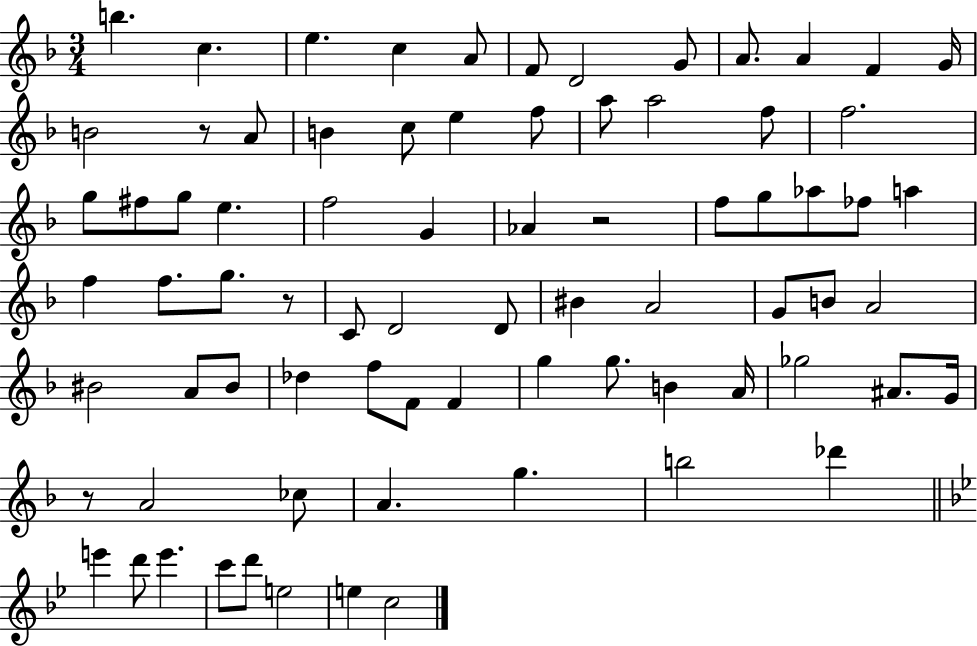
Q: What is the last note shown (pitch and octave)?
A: C5